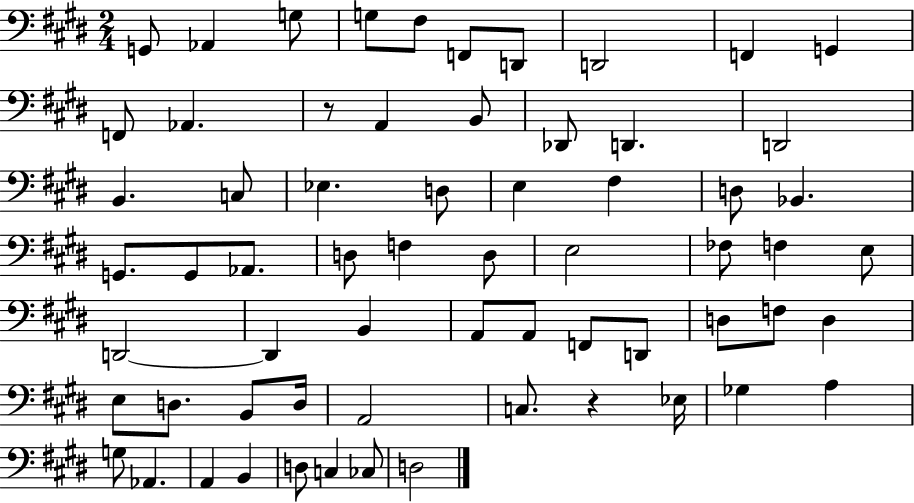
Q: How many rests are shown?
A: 2